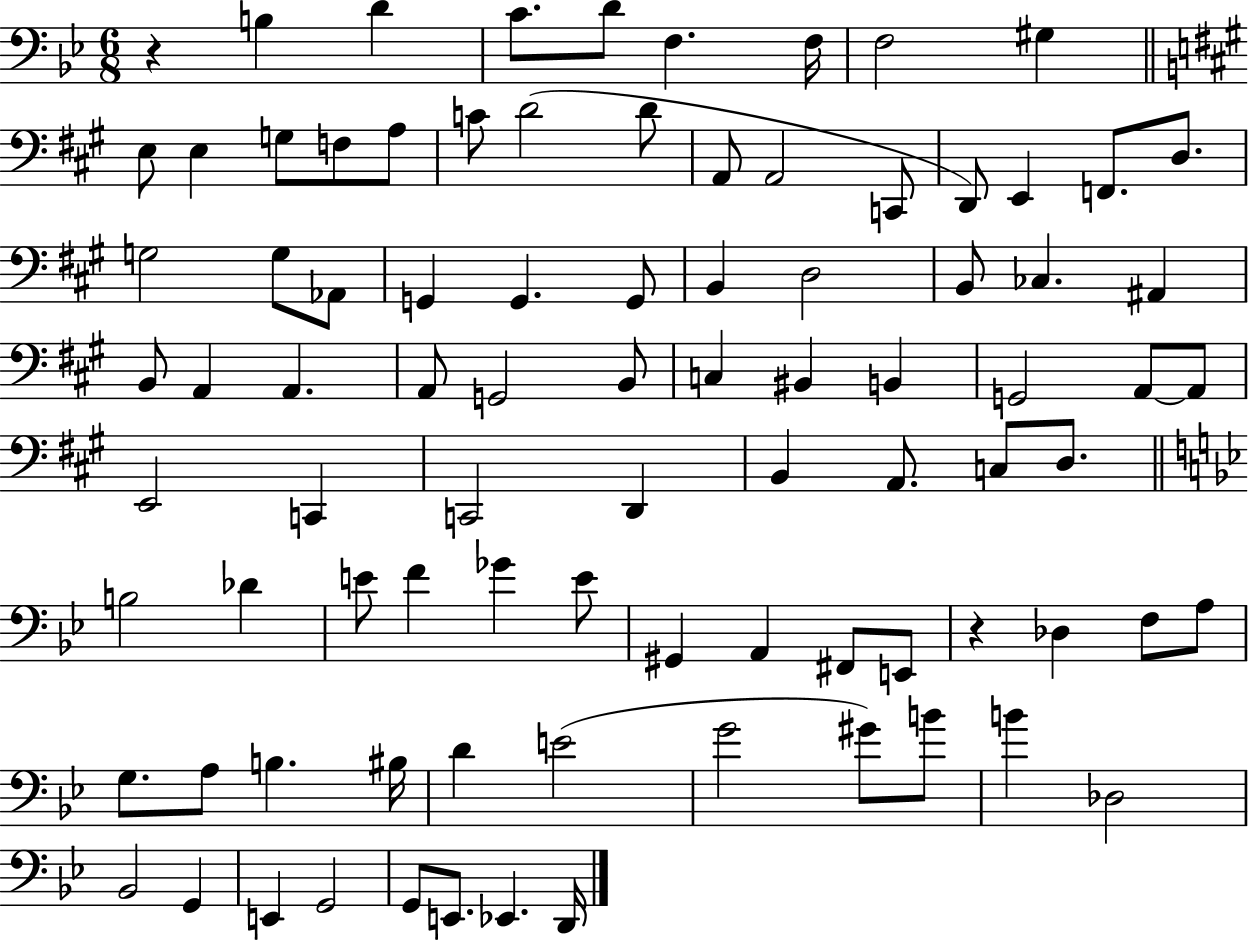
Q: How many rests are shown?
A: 2